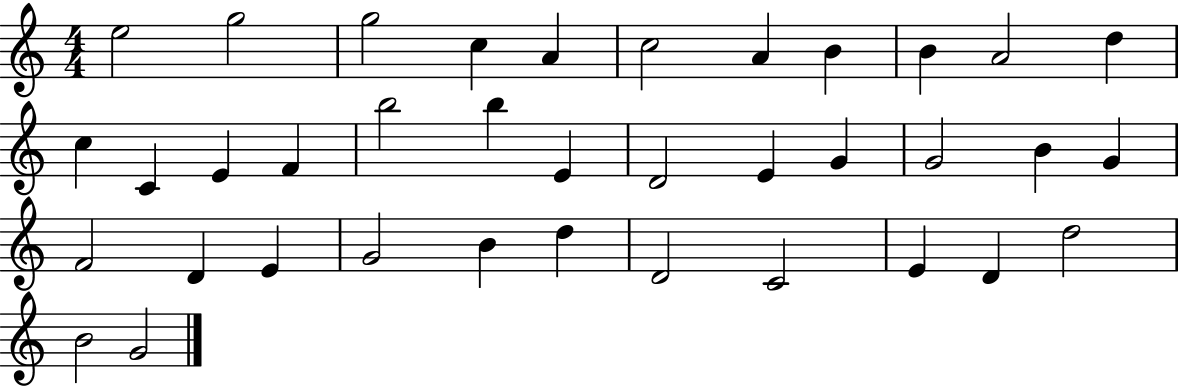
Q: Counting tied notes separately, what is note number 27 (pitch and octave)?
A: E4